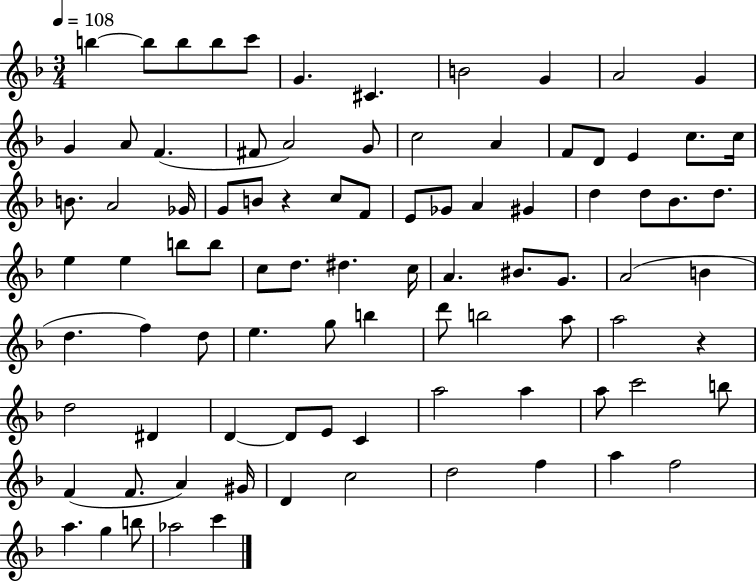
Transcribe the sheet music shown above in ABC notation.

X:1
T:
M:3/4
L:1/8
Q:1/4=108
K:F
=b2- =b =b =b c' | G3 ^C3 | =B4 G2 | A4 G2 |
G2 A (F3 | ^F A4) G | c4 A2 | F D E2 c3/2 c/2 |
=B3/2 A4 _G/2 | G =B z2 c F | E _G A2 ^G2 | d2 d B3/2 d3/2 |
e2 e2 =b =b | c d3/2 ^d3 c/2 | A3 ^B3/2 G3/2 | (A4 =B2 |
d3 f2) d | e3 g =b2 | d' =b4 a | a4 z2 |
d4 ^D2 | D2- D E C2 | a4 a2 | a c'4 =b |
(F2 F3/2 A2) ^G/2 | D2 c4 | d4 f2 | a2 f4 |
a3 g2 =b | _a4 c'2 |]